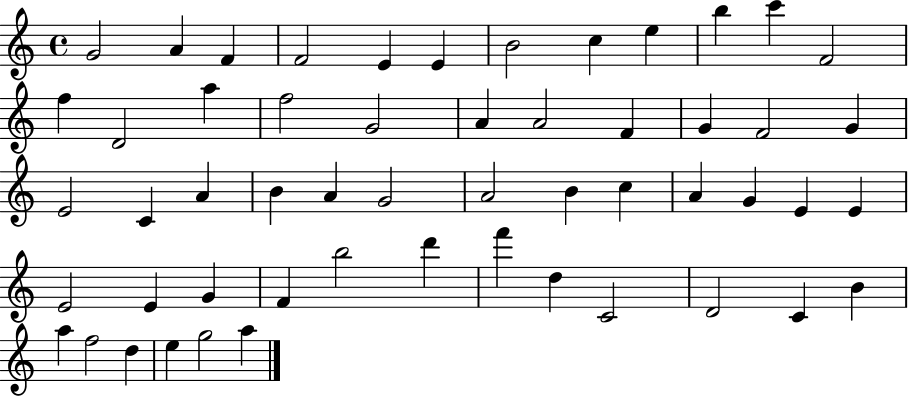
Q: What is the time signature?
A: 4/4